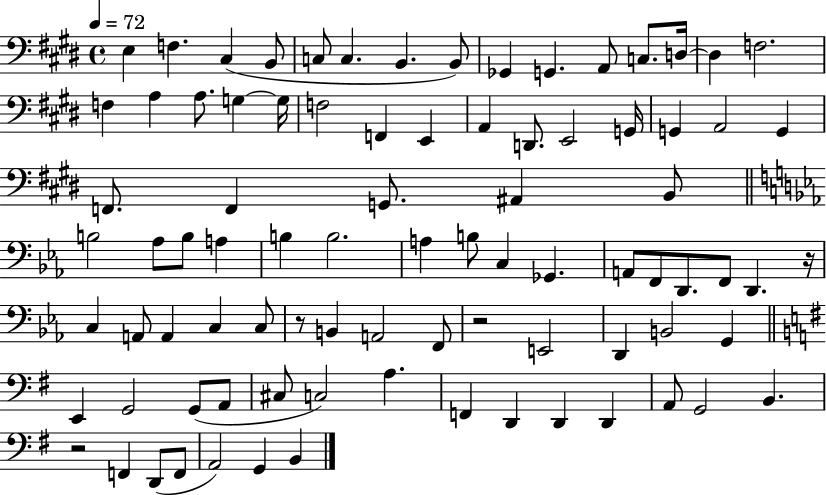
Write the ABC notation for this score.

X:1
T:
M:C
L:1/8
Q:1/4=72
K:E clef=bass
E,2 =F,3 (C,2 B,, | =C, =C,3 B,,3 B,,) | _G,,2 =G,,3 A,, =C,3/2 =D,/2- | =D,2 =F,6 |
=F,2 A,2 A,3/2 =G,2- =G,/2 | =F,4 =F,,2 E,,2 | A,,2 =D,,3/2 E,,4 =G,,/2 | =G,,2 A,,4 =G,,2 |
=F,,3/2 =F,,2 =G,,3/2 ^A,,2 B,, ||
K:Cm clef=bass
=B,4 A, =B, =A,2 | =B,2 =B,6 | =A,2 =B, C,2 _G,,3 | =A,, F,, D,,3/2 F,, D,,3 z/2 |
C,2 =A,, =A,,2 C,2 C, | z =B,,2 =A,,4 F,, | z4 =E,,4 | D,,2 =B,,4 G,,2 ||
K:G clef=bass
E,,2 G,,4 (G,, A,, | ^C, =C,4) A,3 | =F,,2 D,,2 D,,2 D,,2 | A,, G,,4 B,,3 |
z4 =F,,2 (D,, =F,, | A,,4) G,,2 B,,2 |]